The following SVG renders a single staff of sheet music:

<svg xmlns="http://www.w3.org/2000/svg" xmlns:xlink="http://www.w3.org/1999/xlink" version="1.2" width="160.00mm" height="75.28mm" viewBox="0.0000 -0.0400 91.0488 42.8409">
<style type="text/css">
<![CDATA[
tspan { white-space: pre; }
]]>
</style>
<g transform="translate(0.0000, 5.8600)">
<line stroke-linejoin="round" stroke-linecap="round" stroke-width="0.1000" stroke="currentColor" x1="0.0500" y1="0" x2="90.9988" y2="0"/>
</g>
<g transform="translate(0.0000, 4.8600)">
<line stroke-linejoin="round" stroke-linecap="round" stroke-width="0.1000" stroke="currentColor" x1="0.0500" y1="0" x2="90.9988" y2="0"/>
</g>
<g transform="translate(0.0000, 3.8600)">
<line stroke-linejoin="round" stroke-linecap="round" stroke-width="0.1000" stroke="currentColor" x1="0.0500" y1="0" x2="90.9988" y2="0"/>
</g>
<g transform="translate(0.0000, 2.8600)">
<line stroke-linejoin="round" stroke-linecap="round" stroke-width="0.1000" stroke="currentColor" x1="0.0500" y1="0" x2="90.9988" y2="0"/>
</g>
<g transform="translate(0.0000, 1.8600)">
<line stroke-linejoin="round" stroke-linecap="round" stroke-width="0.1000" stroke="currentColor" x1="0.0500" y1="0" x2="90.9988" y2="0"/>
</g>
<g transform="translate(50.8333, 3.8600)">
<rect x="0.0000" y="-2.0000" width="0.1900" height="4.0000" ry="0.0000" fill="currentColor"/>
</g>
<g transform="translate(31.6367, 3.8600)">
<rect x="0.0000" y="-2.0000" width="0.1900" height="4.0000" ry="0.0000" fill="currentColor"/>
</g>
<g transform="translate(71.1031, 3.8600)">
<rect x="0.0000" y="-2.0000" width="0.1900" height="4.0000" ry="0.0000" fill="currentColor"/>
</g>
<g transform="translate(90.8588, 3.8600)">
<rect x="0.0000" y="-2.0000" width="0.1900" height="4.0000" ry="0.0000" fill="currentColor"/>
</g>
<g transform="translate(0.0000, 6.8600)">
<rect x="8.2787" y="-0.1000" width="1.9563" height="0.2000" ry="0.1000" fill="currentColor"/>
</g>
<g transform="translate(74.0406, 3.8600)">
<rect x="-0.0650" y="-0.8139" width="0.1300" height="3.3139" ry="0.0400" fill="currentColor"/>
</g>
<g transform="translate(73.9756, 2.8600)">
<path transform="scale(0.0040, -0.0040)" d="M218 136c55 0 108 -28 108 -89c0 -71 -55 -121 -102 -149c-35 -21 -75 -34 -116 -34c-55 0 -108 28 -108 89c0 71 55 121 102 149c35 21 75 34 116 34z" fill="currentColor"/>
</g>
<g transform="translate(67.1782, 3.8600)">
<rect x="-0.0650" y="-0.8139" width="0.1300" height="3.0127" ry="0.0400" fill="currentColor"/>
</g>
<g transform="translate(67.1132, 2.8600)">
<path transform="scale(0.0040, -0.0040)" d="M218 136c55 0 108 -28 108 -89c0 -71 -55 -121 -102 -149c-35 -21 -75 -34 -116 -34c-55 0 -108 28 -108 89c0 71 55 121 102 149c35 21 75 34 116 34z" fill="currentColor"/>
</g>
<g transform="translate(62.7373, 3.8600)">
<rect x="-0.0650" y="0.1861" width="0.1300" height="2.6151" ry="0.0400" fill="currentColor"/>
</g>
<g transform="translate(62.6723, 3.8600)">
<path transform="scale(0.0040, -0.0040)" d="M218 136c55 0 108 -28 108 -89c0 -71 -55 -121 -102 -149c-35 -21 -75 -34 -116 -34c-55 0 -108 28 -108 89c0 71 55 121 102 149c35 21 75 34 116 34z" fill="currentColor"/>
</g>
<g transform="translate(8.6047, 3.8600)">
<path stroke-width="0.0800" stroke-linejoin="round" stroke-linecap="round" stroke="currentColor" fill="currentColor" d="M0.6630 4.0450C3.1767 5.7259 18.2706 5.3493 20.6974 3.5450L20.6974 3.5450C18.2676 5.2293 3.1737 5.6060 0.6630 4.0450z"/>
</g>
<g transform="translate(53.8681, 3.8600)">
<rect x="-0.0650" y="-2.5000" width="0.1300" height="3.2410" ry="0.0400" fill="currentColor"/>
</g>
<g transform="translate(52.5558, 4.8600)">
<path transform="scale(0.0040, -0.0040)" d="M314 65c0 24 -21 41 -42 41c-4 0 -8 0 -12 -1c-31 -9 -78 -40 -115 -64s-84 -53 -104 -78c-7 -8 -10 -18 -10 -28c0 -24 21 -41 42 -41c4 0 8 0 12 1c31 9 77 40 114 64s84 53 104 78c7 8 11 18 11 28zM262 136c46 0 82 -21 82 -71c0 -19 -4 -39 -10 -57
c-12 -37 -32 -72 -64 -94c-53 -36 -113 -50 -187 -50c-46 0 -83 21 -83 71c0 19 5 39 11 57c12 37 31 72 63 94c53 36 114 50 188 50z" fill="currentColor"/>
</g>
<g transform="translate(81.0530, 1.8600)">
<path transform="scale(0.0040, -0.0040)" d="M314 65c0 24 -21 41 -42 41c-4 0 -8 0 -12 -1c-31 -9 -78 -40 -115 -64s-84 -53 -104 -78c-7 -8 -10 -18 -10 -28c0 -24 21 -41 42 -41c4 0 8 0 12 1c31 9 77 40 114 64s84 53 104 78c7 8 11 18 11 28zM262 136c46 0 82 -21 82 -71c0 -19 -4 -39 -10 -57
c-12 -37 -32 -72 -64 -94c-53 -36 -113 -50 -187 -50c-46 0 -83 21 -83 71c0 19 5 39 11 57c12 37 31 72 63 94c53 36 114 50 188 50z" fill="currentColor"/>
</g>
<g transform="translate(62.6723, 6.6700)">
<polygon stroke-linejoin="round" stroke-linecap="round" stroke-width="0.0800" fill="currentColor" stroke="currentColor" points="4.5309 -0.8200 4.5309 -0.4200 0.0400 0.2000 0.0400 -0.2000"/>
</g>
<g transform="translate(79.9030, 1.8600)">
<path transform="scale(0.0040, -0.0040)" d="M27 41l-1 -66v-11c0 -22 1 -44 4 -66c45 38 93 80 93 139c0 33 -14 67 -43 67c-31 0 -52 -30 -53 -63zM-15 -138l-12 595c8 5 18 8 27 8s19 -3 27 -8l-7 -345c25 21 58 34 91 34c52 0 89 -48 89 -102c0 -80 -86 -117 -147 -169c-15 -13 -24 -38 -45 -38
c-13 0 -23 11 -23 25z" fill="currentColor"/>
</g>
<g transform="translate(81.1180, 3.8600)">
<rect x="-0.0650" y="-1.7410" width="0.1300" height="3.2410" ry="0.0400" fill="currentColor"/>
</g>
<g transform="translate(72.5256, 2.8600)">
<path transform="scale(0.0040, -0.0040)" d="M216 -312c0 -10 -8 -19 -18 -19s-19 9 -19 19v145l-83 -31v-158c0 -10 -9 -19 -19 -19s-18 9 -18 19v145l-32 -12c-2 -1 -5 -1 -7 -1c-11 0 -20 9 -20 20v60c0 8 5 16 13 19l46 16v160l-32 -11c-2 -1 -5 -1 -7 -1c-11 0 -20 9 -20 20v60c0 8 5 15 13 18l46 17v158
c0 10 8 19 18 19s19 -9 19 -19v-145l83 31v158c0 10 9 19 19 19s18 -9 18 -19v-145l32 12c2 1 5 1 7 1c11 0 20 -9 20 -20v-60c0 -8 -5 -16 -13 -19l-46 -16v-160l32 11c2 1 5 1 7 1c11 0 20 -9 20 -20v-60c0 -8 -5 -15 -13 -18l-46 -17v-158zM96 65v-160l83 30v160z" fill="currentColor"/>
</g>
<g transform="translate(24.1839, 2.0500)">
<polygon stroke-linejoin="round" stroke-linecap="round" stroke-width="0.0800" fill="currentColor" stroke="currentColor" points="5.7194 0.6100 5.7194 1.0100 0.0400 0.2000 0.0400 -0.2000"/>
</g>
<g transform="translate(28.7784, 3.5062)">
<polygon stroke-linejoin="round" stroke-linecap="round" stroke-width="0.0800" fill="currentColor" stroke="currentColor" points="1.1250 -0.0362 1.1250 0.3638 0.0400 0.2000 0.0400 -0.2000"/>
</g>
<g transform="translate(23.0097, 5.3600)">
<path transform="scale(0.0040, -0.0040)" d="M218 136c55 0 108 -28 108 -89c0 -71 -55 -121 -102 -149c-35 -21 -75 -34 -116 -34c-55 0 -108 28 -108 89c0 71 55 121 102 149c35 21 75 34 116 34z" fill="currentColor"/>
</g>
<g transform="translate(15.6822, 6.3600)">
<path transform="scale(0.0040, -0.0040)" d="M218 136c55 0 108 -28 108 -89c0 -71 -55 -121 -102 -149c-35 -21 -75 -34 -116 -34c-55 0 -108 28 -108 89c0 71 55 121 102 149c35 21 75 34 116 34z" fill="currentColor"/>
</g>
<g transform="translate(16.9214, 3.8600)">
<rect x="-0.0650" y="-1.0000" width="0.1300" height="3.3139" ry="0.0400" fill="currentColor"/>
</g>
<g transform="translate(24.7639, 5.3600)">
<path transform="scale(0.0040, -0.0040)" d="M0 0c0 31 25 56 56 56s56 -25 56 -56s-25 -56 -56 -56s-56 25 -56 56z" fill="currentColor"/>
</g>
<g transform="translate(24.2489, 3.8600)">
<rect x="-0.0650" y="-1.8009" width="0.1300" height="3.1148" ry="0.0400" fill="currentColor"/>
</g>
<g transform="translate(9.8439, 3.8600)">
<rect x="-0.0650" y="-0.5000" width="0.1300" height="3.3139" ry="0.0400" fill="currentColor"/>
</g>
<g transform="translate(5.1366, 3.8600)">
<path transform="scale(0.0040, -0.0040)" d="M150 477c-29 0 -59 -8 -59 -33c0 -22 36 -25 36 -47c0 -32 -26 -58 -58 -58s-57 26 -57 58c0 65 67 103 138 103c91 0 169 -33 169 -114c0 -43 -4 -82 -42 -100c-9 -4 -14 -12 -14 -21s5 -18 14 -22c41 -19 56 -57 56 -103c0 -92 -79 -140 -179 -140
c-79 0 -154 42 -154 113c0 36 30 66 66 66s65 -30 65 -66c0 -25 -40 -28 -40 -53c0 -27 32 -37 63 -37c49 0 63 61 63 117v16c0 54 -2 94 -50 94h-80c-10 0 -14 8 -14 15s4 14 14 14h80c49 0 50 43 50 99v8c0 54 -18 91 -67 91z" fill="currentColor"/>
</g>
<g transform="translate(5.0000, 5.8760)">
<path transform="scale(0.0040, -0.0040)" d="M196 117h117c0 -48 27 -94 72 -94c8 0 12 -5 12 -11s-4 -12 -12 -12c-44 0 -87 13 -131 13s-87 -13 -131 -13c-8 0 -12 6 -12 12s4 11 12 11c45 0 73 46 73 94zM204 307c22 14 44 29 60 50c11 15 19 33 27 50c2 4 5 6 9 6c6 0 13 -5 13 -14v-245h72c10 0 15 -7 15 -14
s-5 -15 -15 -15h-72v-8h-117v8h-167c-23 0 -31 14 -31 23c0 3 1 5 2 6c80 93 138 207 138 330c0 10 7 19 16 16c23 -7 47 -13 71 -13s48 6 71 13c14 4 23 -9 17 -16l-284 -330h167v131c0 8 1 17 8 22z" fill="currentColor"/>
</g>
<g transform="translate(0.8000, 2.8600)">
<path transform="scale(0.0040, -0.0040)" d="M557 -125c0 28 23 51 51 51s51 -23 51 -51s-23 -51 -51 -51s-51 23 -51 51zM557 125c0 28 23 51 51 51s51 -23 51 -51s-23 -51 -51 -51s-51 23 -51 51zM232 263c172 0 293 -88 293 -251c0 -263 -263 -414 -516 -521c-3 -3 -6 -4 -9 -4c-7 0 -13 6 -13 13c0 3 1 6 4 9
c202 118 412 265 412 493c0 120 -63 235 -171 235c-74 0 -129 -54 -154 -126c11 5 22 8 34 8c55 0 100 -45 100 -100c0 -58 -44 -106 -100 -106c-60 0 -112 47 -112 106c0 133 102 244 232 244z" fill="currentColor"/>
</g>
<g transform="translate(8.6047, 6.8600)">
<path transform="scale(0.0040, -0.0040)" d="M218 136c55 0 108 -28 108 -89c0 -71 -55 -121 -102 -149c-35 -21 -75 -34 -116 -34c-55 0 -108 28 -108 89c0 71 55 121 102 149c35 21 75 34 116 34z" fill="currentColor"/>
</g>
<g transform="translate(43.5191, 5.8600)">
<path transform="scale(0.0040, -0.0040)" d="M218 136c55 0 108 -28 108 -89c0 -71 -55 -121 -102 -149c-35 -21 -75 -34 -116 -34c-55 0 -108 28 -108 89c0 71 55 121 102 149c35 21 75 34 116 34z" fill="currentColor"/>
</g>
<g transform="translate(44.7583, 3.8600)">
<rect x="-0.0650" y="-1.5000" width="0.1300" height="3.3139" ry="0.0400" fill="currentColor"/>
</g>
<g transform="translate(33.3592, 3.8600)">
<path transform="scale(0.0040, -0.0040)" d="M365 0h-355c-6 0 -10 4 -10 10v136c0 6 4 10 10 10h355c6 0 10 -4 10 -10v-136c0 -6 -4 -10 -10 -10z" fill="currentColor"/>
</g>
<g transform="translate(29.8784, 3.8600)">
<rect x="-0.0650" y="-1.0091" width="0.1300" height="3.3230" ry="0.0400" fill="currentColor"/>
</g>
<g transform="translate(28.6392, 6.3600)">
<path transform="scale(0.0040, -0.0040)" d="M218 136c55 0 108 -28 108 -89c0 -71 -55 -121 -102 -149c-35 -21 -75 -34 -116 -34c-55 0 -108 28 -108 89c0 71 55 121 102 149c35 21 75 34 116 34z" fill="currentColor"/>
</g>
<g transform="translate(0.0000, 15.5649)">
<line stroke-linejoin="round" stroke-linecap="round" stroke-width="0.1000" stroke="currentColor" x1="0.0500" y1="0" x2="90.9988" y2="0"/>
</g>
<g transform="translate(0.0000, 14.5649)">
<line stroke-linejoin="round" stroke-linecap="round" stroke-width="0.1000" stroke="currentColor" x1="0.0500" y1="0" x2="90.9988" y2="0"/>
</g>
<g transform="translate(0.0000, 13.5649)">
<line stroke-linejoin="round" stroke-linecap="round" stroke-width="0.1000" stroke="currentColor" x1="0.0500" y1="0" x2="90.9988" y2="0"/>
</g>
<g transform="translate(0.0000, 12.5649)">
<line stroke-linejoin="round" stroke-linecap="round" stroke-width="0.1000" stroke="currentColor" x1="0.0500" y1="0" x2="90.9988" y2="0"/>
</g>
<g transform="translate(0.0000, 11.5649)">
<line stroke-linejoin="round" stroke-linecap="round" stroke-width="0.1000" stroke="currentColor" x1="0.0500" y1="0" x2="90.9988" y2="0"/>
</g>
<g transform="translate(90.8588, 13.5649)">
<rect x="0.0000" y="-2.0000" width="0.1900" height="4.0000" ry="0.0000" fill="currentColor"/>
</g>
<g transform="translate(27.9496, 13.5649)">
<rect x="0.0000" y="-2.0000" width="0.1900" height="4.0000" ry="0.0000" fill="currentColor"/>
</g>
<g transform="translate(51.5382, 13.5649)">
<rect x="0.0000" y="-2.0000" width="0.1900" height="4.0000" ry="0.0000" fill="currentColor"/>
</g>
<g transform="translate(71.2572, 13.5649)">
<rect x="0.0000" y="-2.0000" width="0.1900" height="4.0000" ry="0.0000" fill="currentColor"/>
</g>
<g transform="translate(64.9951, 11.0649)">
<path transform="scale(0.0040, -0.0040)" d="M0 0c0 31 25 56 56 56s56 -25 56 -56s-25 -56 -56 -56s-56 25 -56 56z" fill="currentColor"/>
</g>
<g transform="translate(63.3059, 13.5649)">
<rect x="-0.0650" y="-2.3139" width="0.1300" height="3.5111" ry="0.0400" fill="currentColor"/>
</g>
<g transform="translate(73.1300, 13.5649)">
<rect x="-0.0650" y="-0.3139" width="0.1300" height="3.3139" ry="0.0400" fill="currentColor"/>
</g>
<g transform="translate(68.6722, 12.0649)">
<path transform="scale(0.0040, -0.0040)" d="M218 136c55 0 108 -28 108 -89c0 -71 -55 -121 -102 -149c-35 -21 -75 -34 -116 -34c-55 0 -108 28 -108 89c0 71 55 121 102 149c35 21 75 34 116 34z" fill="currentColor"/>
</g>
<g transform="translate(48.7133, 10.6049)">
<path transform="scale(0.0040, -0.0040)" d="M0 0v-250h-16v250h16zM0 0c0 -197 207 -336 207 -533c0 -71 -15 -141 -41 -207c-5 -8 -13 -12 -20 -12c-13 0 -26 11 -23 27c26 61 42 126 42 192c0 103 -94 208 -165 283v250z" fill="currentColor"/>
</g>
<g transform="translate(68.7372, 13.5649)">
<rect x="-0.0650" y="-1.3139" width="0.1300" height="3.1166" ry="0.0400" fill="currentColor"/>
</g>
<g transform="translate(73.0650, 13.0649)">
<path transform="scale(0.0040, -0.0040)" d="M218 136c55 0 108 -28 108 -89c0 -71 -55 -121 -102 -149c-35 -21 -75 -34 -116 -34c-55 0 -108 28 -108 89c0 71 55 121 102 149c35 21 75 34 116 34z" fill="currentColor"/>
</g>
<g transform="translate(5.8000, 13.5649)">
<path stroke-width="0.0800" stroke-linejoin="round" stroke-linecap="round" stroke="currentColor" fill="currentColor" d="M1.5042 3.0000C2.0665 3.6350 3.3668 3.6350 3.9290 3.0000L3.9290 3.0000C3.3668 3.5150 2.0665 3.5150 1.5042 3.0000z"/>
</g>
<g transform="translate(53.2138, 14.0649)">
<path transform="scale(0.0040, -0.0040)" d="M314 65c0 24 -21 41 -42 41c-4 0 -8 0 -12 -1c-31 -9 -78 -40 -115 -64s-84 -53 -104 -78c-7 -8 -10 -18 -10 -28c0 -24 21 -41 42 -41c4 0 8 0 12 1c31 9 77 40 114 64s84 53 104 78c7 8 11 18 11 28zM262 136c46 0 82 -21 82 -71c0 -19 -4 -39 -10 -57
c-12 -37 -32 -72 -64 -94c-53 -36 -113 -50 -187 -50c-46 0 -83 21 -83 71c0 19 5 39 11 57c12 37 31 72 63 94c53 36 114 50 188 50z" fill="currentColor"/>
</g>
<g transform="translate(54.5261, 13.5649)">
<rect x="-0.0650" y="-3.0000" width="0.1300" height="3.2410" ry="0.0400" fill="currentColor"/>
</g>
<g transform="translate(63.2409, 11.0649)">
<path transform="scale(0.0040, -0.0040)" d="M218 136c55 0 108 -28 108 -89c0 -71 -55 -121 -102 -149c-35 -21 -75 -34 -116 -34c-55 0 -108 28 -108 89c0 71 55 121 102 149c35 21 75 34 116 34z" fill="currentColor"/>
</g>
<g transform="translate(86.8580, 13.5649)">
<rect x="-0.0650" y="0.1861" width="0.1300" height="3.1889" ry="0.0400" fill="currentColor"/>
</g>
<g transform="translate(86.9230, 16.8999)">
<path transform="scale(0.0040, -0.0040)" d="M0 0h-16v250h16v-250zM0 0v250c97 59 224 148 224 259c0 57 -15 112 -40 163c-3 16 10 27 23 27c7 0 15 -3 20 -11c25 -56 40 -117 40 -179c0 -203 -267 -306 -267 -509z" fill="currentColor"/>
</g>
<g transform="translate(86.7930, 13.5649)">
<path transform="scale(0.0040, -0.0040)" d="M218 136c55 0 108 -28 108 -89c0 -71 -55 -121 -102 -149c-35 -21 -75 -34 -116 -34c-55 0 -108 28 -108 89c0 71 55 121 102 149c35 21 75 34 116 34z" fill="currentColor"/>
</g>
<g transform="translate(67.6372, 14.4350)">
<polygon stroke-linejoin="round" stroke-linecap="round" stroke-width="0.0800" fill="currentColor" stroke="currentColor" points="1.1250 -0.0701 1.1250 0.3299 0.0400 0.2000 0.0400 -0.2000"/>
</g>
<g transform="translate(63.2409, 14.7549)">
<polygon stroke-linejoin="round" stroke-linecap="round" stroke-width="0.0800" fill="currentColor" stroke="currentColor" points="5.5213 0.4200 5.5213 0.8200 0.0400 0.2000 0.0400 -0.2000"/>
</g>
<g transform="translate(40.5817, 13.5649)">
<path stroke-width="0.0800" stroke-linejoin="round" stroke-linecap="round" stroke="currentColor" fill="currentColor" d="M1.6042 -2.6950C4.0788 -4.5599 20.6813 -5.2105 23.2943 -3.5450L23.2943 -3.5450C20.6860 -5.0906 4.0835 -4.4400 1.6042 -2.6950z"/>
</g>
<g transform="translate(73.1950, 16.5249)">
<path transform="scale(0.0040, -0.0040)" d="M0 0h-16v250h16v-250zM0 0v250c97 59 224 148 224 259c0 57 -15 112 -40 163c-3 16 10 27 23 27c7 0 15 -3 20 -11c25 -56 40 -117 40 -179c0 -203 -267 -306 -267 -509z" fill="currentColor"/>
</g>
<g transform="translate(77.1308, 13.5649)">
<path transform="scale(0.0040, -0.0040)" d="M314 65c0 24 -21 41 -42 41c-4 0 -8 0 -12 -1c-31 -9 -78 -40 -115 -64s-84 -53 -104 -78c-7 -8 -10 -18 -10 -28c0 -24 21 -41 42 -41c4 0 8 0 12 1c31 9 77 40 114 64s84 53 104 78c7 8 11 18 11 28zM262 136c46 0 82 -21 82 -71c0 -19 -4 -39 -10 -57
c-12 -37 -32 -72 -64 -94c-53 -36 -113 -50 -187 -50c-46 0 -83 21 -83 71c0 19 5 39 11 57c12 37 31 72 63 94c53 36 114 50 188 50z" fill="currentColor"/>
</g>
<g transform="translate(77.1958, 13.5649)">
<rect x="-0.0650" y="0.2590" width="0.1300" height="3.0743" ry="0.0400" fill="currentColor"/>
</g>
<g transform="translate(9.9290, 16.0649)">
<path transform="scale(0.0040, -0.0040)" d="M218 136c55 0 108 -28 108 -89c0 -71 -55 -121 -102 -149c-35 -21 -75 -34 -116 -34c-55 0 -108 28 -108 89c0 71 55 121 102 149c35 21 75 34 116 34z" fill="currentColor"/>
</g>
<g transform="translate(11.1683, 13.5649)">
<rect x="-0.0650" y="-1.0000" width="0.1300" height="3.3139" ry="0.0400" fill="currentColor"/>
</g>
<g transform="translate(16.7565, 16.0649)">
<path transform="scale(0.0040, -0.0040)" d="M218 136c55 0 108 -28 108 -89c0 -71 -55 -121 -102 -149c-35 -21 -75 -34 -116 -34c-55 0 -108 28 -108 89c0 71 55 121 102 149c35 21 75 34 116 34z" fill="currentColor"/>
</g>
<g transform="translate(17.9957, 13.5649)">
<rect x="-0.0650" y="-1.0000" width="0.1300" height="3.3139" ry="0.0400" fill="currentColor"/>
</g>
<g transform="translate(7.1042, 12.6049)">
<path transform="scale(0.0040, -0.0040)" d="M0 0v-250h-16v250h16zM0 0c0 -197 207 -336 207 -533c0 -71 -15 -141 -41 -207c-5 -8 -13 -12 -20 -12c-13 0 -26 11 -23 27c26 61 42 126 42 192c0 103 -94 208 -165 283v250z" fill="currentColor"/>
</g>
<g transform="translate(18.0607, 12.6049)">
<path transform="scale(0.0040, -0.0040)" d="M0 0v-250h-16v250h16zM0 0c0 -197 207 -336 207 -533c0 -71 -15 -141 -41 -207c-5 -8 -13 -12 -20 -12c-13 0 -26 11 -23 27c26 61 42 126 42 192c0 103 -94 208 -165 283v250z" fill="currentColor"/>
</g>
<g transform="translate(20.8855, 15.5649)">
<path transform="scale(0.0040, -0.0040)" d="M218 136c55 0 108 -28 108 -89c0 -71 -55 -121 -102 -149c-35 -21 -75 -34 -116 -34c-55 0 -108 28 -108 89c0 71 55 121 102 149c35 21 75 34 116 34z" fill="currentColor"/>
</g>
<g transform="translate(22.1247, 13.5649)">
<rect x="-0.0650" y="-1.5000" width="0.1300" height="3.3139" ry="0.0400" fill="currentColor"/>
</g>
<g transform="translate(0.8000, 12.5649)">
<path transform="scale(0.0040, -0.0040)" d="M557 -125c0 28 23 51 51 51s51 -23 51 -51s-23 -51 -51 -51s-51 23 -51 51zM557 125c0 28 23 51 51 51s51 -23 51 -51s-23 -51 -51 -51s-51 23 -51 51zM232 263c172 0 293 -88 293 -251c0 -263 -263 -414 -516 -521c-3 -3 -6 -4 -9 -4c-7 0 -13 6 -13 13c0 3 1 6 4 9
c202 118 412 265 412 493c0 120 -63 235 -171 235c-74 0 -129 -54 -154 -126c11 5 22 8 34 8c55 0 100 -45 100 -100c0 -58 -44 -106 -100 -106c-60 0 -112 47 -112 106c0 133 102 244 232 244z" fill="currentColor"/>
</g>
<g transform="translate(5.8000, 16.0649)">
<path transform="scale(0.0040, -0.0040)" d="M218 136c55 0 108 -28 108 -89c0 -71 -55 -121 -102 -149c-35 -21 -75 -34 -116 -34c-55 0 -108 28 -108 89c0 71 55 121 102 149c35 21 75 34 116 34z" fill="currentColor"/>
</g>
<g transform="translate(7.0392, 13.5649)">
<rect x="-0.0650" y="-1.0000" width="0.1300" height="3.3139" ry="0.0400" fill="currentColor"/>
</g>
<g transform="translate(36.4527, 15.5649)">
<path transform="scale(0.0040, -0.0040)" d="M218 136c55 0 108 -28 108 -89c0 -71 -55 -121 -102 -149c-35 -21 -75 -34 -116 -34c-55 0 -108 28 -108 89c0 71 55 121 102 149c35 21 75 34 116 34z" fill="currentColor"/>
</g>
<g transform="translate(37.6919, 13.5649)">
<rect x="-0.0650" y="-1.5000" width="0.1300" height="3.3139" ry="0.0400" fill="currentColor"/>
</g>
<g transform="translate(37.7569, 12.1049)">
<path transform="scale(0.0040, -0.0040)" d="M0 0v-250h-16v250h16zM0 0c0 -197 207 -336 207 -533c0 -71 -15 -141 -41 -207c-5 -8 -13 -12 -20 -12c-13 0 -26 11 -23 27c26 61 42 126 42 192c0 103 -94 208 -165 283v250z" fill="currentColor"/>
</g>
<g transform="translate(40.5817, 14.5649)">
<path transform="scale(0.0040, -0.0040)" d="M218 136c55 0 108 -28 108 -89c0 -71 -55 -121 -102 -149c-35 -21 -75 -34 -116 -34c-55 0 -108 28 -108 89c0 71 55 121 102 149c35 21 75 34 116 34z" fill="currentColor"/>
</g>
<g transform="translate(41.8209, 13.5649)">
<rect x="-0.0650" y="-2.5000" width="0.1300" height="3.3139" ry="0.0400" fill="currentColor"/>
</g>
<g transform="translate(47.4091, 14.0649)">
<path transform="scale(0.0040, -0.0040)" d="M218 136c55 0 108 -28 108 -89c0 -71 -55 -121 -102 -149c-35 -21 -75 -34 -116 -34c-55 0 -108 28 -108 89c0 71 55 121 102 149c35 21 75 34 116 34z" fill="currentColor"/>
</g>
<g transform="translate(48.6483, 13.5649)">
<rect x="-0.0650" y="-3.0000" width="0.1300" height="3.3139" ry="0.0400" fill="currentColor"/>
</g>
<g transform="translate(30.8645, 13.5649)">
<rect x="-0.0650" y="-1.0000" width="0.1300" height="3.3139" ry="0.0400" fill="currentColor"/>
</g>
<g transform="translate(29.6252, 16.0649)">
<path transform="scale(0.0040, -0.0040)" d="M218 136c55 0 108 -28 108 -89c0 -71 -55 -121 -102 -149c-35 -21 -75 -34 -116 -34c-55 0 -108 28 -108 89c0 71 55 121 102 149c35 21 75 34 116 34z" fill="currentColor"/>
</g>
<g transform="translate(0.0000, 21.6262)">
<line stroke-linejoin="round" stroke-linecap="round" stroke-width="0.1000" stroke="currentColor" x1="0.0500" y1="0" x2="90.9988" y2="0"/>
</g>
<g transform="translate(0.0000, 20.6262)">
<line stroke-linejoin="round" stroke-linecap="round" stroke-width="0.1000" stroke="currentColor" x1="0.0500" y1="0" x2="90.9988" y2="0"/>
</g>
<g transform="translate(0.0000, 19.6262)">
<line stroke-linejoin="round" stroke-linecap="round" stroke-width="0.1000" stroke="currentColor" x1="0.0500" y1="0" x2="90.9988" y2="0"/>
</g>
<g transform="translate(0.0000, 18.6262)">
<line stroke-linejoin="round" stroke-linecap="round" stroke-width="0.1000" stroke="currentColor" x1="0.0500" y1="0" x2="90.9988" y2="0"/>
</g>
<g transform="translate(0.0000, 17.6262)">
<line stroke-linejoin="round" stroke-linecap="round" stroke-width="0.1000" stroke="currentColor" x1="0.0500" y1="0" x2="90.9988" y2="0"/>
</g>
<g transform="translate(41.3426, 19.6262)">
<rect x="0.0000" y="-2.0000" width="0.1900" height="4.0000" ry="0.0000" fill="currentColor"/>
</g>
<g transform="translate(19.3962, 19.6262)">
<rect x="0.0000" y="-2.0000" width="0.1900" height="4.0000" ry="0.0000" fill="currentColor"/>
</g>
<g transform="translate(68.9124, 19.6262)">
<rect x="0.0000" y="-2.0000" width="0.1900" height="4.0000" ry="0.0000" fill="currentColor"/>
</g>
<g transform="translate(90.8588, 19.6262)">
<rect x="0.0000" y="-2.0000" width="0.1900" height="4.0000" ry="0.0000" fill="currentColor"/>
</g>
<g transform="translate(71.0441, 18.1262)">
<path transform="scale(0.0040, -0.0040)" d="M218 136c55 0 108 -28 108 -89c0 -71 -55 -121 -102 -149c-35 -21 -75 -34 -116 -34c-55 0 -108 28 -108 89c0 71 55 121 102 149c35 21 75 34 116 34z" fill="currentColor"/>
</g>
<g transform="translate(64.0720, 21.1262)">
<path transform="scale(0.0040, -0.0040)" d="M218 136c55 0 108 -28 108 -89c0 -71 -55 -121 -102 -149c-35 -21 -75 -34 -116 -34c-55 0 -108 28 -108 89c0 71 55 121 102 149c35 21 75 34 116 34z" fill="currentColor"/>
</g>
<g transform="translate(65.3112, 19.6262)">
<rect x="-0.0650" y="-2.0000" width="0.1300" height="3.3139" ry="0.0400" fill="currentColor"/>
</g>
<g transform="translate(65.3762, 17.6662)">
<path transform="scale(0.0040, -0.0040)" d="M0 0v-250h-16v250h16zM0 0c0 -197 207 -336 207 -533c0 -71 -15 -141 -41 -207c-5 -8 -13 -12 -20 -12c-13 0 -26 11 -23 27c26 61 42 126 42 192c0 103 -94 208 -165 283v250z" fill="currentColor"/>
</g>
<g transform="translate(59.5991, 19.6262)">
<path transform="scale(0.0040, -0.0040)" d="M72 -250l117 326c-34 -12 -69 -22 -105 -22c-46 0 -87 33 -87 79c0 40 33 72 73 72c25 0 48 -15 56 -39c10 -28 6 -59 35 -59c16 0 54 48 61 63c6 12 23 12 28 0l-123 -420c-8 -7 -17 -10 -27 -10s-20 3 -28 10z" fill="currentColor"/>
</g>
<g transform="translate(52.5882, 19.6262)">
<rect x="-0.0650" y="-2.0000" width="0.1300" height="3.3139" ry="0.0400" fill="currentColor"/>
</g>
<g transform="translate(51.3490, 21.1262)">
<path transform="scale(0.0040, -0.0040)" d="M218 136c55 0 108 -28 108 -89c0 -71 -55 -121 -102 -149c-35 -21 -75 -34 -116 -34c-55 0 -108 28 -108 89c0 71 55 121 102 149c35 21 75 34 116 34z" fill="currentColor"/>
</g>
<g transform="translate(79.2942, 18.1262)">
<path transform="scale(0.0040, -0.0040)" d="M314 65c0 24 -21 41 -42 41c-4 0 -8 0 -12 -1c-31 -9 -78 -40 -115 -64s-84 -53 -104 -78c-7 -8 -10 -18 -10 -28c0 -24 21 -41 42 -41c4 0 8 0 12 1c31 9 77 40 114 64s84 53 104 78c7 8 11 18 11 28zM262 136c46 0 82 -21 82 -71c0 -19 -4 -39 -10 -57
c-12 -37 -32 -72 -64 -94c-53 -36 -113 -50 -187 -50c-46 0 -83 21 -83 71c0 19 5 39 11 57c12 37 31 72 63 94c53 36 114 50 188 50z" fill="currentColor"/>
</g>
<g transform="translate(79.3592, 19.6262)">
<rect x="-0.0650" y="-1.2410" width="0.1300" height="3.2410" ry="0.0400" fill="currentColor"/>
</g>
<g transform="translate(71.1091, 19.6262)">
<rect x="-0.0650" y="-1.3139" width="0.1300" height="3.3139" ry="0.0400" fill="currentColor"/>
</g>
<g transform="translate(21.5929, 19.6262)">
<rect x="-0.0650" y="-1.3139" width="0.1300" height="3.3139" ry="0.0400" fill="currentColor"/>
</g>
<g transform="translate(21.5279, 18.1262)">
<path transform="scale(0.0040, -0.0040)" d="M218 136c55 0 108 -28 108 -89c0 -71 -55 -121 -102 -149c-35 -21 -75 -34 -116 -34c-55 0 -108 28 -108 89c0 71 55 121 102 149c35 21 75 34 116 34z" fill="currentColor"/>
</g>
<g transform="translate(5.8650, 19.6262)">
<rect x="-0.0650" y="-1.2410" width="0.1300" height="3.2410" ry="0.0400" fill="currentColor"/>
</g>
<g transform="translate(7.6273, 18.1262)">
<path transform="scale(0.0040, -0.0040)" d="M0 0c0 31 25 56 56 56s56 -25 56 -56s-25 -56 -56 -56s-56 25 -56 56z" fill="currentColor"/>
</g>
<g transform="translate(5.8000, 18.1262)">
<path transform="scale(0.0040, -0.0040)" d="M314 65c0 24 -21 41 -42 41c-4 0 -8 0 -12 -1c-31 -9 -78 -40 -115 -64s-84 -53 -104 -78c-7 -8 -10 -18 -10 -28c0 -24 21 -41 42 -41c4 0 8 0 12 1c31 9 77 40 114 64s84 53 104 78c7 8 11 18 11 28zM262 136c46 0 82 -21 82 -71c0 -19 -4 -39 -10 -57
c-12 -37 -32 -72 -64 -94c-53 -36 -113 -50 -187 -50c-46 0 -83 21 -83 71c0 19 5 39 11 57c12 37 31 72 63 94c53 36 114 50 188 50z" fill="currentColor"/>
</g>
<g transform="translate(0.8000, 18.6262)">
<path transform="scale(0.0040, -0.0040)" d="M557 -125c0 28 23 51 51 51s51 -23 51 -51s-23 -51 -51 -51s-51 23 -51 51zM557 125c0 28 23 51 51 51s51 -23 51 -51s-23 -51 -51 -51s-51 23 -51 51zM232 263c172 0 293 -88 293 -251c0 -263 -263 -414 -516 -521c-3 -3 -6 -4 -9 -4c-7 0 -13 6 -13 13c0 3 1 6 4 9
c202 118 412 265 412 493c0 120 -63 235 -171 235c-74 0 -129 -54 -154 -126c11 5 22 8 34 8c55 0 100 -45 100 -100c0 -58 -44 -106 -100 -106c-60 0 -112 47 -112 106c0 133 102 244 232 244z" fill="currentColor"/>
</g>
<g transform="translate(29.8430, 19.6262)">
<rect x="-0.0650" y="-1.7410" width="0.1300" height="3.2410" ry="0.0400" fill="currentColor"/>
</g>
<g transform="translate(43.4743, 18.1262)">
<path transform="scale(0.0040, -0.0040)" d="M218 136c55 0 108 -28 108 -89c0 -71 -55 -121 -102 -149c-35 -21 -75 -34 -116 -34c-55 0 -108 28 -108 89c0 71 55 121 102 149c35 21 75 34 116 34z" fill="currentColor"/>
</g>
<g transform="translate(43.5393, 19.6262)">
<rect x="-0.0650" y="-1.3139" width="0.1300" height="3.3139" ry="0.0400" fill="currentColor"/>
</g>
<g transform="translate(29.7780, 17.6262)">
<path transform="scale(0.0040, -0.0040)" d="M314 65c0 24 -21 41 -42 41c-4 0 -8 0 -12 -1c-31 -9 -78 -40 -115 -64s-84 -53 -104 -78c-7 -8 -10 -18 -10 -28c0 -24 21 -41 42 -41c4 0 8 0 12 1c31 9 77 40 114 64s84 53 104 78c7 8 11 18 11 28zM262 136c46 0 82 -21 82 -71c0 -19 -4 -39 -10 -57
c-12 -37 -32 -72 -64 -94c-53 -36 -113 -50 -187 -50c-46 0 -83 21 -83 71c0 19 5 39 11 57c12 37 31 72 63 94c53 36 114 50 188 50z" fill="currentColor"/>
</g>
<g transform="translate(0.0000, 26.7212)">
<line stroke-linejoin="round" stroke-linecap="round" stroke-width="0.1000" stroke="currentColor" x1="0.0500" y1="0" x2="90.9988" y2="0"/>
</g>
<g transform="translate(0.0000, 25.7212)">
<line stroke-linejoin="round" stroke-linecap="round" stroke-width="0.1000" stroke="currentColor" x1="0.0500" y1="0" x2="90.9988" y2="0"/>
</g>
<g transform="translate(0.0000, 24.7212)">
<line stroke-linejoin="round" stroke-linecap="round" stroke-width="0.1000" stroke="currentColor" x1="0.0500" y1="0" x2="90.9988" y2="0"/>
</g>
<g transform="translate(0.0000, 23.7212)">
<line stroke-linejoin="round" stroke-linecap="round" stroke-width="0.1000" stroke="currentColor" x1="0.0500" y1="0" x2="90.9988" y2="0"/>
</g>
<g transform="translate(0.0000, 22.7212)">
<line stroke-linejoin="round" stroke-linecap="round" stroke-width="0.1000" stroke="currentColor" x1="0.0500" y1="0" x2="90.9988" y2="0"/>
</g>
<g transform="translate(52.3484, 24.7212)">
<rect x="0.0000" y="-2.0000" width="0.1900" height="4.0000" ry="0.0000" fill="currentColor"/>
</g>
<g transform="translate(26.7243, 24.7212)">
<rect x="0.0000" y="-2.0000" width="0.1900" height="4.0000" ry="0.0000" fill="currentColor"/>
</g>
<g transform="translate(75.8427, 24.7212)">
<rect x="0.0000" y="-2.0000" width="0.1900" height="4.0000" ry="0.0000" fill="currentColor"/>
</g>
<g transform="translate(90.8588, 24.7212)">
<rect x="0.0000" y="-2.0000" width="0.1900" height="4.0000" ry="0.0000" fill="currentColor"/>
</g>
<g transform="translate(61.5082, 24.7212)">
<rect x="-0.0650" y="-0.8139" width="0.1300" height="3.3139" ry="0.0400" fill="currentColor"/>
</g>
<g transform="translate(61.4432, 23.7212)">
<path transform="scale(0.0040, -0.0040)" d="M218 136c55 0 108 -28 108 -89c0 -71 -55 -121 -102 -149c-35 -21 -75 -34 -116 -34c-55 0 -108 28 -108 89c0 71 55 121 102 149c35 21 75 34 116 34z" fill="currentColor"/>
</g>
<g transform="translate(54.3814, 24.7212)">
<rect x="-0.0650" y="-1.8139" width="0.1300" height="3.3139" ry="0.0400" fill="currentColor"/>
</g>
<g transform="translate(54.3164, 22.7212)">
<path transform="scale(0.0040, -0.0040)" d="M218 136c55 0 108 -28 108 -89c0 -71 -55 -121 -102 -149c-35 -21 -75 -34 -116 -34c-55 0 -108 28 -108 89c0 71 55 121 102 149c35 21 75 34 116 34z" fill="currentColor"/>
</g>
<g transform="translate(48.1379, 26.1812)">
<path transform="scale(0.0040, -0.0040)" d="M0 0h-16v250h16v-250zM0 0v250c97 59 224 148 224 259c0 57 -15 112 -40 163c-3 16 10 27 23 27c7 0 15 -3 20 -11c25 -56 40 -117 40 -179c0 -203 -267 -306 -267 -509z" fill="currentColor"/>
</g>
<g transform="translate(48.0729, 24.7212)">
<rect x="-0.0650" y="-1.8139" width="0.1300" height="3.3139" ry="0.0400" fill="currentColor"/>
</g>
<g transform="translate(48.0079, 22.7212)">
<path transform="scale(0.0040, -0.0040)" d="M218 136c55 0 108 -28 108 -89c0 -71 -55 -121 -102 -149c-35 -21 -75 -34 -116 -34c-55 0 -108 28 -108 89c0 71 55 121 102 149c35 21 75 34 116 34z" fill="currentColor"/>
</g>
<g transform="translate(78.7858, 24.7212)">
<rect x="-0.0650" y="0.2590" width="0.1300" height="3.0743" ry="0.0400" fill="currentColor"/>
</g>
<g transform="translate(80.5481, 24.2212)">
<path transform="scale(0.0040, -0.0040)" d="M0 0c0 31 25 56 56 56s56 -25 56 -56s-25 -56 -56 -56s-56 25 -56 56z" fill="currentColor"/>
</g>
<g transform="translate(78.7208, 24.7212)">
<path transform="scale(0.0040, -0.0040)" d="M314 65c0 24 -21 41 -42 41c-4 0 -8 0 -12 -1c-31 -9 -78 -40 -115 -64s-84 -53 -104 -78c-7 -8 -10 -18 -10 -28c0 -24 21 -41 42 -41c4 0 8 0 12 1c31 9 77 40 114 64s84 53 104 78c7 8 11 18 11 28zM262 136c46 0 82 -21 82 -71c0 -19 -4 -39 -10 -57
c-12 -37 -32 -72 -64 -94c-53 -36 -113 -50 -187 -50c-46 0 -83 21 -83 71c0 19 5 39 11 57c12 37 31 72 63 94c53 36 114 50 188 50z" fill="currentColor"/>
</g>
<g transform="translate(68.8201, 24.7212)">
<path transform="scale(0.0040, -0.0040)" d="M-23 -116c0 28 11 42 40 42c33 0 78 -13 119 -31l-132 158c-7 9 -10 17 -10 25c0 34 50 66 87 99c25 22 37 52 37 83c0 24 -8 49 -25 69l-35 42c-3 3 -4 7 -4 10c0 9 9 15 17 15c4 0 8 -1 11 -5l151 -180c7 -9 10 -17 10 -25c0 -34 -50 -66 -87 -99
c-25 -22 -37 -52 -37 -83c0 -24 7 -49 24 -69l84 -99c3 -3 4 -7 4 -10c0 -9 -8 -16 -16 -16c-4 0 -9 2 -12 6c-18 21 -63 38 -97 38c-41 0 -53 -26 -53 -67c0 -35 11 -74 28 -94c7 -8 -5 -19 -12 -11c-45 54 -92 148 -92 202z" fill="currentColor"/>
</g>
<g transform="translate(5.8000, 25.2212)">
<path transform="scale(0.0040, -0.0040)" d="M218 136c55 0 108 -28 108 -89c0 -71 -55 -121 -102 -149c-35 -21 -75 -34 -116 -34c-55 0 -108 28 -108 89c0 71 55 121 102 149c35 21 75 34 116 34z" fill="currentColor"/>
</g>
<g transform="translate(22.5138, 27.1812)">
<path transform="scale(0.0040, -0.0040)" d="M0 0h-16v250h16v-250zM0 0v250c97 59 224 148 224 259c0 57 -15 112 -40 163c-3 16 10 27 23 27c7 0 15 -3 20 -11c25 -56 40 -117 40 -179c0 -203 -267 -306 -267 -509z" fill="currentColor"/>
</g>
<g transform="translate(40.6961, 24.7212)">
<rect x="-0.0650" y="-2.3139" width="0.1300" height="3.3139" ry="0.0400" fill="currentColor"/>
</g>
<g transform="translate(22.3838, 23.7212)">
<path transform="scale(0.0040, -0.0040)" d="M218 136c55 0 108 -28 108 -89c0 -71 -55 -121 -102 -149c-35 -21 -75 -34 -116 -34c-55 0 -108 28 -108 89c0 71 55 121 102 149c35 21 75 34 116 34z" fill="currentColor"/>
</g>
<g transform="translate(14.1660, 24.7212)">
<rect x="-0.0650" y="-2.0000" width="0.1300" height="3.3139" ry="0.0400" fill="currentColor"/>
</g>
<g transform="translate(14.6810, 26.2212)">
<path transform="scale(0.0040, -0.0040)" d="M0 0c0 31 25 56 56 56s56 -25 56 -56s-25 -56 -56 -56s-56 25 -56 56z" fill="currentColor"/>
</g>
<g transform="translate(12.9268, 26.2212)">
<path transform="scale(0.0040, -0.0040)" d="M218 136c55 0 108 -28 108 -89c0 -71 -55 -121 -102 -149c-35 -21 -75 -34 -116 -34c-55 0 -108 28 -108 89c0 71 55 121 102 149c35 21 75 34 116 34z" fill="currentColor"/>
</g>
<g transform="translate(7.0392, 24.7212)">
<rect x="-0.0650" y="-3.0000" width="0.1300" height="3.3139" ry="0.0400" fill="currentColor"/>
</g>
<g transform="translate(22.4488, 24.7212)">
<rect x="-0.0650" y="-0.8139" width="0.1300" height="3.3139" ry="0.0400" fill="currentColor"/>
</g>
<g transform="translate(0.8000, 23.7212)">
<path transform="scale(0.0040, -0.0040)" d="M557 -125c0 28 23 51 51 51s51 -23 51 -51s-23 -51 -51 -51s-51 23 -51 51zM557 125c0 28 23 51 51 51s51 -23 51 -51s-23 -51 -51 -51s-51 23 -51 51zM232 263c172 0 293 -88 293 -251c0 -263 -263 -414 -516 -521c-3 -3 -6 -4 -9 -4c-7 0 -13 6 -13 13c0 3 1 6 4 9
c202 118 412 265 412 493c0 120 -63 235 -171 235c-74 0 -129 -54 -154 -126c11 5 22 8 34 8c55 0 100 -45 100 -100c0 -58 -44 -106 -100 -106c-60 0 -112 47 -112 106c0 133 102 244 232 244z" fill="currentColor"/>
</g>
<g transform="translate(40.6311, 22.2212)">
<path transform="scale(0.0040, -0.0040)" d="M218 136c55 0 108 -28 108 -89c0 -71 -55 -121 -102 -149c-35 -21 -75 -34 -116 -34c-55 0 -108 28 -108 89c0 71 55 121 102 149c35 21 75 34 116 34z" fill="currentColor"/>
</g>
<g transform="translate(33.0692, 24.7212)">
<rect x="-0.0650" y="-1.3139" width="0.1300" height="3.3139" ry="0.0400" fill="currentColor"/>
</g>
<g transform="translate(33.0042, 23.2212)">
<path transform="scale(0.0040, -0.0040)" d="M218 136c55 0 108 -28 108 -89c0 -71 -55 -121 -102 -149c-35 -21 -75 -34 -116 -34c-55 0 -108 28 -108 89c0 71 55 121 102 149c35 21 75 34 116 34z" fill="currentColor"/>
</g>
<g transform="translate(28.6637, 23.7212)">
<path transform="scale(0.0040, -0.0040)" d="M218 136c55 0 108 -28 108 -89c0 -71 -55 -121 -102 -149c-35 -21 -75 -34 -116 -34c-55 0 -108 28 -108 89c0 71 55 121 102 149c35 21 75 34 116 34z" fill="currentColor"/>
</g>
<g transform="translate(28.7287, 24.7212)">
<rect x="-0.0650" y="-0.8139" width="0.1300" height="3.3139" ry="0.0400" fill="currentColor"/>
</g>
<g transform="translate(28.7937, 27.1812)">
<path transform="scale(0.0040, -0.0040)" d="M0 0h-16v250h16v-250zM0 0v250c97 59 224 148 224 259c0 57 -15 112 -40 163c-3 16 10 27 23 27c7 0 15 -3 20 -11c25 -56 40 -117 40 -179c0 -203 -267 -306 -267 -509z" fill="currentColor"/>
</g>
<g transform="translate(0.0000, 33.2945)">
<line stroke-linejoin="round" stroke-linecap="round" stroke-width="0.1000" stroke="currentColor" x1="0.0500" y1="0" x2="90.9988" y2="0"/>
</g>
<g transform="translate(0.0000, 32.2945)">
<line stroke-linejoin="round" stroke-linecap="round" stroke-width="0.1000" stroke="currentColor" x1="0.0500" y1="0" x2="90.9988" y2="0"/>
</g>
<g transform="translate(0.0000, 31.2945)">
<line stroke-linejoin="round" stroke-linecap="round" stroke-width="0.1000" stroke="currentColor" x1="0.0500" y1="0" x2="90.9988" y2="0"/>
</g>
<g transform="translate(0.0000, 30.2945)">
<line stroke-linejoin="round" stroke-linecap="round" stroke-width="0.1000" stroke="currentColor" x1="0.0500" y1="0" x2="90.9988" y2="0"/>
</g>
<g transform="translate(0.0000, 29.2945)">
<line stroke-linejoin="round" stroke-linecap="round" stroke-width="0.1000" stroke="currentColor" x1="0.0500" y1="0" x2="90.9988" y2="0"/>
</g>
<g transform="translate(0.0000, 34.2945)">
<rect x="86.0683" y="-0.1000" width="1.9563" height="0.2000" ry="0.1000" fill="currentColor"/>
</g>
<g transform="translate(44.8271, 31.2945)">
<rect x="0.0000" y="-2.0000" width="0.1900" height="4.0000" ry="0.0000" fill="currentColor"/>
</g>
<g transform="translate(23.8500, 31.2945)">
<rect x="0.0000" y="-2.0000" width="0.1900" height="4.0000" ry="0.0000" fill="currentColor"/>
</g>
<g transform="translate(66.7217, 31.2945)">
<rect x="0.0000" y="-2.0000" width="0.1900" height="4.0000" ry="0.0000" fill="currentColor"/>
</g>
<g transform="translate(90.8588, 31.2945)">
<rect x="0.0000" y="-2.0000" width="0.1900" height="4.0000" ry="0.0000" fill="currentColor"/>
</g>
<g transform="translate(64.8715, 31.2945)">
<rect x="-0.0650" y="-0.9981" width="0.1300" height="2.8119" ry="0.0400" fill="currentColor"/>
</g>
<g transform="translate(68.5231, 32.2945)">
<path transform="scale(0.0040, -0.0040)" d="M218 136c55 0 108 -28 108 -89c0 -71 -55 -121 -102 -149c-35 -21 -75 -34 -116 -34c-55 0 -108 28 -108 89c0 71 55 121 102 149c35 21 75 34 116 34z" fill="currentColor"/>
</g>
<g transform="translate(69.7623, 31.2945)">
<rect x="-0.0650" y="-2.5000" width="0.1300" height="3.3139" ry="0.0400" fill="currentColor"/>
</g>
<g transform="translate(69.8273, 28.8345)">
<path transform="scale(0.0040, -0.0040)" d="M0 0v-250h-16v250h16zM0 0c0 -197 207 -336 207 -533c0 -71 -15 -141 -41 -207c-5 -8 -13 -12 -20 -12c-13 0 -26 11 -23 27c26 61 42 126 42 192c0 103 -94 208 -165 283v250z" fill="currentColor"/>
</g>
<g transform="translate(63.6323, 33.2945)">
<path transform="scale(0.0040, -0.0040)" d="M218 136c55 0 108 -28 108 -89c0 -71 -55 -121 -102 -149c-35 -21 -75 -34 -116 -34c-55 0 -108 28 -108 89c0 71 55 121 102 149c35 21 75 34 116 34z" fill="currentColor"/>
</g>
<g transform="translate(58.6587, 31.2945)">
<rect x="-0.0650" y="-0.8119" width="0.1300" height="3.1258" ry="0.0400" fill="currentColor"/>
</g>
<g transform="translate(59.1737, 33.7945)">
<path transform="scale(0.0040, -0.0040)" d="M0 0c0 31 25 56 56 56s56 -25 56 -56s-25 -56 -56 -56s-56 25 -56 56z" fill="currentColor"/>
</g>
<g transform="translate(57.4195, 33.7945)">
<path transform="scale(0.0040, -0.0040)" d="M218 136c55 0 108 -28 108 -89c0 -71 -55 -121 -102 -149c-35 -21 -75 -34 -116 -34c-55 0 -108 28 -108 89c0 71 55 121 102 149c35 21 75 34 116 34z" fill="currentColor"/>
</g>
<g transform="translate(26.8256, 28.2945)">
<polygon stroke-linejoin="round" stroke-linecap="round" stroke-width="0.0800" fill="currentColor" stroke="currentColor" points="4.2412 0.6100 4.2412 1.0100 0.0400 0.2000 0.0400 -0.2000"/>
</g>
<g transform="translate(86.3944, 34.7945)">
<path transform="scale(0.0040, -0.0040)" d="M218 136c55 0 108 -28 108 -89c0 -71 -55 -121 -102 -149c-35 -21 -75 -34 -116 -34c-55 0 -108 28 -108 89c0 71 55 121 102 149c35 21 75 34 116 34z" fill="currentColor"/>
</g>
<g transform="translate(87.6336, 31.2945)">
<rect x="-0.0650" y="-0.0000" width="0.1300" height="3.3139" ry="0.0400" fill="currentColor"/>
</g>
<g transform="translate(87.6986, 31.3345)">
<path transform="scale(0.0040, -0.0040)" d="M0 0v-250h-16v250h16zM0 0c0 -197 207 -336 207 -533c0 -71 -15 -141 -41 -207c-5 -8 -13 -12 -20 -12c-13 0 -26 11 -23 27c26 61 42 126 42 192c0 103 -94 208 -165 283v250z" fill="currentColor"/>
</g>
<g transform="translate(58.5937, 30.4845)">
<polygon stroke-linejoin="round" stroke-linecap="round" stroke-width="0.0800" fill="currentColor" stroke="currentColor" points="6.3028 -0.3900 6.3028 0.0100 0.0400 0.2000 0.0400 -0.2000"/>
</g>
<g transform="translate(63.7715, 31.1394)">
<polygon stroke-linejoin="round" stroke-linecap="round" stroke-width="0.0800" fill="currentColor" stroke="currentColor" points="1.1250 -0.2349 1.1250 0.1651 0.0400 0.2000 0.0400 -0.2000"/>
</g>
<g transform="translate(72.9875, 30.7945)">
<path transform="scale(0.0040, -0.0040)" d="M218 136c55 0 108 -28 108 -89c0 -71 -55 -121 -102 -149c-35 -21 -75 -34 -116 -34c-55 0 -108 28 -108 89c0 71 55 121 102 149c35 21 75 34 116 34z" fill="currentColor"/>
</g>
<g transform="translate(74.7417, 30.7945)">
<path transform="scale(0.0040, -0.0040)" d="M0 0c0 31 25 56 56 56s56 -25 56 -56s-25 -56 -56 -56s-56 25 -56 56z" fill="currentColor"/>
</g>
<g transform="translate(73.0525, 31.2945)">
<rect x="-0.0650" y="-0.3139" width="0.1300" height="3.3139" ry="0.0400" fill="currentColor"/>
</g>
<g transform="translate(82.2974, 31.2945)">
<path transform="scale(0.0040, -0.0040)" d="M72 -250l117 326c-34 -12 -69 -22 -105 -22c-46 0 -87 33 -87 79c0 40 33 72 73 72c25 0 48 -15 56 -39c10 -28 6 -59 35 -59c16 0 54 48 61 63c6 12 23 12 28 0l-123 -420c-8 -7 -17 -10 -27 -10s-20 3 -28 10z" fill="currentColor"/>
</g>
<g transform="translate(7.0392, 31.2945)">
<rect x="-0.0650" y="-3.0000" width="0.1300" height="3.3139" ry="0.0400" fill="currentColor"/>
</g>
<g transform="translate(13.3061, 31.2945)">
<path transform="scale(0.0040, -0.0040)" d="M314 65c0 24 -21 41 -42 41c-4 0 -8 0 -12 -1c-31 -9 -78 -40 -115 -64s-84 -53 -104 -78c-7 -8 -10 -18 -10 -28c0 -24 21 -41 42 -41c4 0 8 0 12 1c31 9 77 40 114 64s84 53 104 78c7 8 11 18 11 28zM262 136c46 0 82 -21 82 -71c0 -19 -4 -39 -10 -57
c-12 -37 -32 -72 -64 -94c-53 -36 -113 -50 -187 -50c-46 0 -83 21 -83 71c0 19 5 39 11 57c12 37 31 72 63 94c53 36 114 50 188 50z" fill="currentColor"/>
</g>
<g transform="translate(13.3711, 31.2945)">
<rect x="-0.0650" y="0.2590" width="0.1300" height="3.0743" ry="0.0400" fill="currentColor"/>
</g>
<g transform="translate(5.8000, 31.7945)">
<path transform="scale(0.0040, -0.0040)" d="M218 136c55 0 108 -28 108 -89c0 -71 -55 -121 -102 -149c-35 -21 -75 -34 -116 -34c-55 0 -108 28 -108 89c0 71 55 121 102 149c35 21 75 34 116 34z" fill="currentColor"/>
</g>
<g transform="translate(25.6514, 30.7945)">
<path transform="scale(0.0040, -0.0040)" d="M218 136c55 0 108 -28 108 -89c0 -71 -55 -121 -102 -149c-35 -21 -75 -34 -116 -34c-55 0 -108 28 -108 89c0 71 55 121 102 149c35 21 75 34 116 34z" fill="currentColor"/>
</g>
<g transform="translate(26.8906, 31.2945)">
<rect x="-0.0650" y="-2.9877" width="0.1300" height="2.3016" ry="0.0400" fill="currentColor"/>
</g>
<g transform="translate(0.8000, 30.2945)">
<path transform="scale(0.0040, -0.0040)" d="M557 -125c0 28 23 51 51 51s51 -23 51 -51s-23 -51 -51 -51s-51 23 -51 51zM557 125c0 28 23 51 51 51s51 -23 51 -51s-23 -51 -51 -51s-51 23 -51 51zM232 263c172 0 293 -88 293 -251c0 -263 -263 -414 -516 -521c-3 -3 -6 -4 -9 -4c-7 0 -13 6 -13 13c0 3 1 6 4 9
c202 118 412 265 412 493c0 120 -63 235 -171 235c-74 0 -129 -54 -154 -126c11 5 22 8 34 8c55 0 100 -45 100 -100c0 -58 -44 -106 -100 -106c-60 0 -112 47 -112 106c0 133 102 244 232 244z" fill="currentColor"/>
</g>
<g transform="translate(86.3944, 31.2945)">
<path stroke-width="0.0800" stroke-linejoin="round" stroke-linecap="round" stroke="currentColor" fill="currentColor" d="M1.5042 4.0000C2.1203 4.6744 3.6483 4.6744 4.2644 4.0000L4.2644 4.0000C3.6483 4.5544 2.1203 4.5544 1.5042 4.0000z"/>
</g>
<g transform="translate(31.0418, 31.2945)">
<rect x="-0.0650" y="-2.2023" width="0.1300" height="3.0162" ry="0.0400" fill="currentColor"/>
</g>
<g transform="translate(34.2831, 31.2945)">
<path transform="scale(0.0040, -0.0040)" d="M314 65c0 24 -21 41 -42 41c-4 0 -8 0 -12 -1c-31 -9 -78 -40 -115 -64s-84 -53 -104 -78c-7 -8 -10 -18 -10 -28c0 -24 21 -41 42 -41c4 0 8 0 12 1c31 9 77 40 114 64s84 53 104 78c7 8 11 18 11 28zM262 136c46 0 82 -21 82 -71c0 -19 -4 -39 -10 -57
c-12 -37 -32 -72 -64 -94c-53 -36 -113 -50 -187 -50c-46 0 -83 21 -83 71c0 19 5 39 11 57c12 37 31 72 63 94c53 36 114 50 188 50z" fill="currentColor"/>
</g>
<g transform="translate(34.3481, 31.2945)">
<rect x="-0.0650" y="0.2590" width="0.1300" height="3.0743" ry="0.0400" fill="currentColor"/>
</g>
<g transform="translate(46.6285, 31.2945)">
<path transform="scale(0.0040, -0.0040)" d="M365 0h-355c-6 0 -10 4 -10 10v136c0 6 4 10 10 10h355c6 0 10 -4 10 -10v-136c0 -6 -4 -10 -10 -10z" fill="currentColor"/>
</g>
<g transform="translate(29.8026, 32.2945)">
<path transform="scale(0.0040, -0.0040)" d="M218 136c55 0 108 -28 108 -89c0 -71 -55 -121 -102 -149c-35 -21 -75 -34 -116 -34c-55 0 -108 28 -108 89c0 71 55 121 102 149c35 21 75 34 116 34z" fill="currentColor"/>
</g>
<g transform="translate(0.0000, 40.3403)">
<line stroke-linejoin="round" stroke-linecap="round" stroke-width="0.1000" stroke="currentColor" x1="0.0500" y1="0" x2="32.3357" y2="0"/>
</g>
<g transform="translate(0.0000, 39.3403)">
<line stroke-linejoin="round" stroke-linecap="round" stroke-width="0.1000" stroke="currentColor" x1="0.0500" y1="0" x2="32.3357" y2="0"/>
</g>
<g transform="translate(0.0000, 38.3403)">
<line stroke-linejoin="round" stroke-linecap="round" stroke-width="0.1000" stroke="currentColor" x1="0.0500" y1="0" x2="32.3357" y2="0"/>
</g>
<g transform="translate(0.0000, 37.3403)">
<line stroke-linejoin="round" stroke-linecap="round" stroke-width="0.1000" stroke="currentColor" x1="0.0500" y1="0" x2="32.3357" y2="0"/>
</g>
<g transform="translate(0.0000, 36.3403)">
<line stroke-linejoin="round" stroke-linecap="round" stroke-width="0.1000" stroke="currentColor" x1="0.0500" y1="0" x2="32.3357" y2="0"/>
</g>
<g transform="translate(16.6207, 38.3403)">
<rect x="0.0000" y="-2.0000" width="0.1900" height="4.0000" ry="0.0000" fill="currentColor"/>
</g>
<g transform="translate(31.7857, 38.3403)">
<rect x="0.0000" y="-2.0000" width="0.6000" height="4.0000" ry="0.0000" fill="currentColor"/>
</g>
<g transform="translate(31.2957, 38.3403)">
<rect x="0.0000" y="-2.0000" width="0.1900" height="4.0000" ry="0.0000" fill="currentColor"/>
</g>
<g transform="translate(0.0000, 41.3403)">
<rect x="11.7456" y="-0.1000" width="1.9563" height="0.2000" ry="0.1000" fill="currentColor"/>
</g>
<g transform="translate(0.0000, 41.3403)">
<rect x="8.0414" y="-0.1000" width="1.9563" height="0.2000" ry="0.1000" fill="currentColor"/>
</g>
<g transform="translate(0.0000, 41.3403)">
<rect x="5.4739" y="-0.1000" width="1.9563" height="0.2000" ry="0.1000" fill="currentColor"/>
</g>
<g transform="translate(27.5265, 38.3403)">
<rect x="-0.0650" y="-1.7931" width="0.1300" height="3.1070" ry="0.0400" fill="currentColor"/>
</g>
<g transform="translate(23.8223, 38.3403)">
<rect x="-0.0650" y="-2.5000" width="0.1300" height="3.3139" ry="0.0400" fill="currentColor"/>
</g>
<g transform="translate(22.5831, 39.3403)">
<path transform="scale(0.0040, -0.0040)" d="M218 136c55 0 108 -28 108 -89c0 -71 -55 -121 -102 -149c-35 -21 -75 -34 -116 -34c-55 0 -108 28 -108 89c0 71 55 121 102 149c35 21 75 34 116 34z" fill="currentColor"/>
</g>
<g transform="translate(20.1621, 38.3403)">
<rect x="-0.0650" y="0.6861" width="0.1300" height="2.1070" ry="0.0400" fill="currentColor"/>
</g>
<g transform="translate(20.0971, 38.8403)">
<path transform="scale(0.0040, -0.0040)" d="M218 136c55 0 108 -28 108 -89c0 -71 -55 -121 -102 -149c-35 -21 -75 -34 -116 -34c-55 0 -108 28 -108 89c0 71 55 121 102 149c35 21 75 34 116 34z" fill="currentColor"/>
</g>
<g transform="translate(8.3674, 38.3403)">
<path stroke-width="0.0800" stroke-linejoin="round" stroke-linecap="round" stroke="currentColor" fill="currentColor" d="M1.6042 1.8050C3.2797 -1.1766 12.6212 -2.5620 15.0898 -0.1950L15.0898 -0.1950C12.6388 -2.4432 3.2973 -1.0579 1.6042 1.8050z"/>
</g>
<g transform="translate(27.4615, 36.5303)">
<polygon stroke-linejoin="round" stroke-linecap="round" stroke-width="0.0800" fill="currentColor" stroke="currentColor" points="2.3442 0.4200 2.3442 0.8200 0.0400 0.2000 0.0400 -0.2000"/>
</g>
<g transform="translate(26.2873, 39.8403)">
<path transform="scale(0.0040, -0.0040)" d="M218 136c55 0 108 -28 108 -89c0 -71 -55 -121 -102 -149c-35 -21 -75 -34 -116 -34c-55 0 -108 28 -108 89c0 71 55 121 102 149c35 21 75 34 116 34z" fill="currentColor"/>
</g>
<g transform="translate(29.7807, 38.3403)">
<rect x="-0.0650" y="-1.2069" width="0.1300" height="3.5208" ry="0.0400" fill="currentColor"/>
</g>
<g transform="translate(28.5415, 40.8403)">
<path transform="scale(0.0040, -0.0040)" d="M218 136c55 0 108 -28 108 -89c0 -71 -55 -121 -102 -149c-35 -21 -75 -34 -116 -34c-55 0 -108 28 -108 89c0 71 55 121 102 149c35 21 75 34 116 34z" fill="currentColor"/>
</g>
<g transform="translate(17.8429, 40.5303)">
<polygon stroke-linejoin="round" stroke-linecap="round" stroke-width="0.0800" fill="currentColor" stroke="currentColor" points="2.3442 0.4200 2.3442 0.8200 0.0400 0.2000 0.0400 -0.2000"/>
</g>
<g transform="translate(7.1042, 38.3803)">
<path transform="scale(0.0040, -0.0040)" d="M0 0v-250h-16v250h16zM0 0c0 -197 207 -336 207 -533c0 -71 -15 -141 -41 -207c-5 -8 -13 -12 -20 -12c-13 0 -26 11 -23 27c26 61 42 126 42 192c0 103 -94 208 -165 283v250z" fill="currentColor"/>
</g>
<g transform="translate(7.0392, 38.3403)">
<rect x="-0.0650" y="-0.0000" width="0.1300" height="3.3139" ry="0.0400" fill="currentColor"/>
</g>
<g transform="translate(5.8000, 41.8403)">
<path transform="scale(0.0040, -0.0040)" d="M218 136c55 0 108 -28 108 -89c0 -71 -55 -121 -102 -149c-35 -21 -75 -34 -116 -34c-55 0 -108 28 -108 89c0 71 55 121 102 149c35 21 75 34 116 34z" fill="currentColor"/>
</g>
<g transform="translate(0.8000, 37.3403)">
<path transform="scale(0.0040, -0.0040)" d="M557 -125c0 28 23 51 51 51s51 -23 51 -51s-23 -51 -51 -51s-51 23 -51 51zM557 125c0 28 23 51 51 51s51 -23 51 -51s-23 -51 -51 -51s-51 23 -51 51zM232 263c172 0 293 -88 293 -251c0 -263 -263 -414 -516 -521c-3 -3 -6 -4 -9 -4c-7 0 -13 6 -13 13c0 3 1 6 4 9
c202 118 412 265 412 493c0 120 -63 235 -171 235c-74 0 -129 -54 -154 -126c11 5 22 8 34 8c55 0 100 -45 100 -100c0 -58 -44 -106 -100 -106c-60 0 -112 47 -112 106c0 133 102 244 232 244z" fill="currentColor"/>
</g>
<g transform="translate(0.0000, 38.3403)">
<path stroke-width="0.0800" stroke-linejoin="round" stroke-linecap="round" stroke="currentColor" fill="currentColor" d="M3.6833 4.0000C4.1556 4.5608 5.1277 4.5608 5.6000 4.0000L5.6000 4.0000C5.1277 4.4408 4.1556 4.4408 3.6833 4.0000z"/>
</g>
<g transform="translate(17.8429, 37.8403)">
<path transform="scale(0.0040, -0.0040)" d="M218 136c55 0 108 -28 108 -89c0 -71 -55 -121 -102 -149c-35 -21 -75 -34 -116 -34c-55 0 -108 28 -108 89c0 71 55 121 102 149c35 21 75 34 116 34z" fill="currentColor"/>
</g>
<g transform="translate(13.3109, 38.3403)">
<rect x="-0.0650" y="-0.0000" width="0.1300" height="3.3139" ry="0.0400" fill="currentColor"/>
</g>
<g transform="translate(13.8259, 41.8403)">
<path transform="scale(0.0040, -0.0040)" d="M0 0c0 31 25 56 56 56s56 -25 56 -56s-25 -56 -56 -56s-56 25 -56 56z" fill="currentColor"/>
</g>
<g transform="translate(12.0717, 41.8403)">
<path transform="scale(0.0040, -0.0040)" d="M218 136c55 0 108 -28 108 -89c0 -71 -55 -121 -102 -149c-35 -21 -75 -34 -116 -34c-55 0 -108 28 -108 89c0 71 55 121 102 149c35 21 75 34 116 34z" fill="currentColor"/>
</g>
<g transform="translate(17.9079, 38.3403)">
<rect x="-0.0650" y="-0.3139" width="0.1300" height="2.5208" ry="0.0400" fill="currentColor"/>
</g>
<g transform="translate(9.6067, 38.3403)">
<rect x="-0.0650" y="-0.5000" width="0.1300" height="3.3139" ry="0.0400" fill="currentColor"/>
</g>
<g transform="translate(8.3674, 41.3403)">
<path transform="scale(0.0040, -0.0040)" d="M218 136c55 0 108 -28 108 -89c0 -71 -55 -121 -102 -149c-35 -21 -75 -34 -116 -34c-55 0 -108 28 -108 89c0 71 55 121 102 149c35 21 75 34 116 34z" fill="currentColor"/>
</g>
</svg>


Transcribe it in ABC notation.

X:1
T:
M:3/4
L:1/8
K:C clef=bass
(E,,2 F,,2 A,,3/2 F,,/2) | z4 G,,2 | B,,4 D, F, | ^F,2 _A,4 |
F,,- F,,2 F,, G,,2 | F,,2 G,, (B,,2 C, | C,4 B,3/2) G,/2 | E, D,4 D, |
G,6 | G,2 A,4 | G,2 A,,2 z A,, | G,2 G,4 |
C,2 A,,3 F, | F, G,2 B,2 A, | A,2 F,2 z2 | D,6 |
C,2 D,4 | E, B,, D,4 | z4 F,,3/2 G,,/2 | B,, E,3 z D,,- |
D,, (E,,2 D,,3 | E, C, B,,2) A,, F,, |]